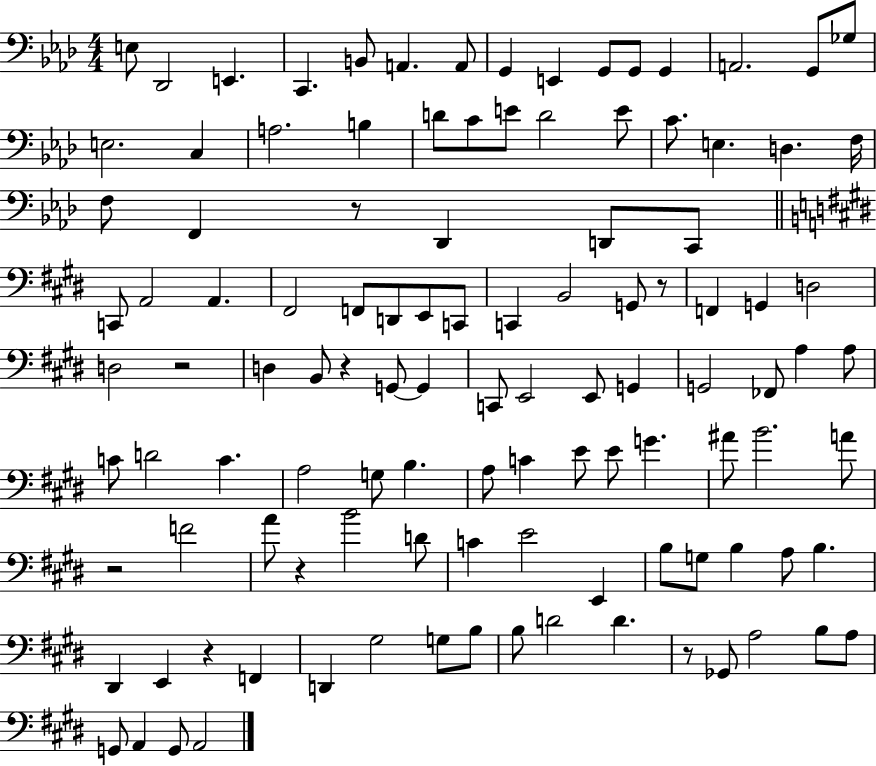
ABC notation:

X:1
T:
M:4/4
L:1/8
K:Ab clef=bass
=E, D,,4 =E,,3 | C,,3 =B,, =A,,3 =A,, | G,,2 =E,,2 G,, G,, G,,2 | =A,,6 G,, _G, |
=E,6 C,2 | =A,6 =B,2 | =D C =E =D4 =E | C3/2 =E,3 =D,3 F,/2 |
F, F,,2 z D,,2 =D,, C,, ||
K:E clef=bass
=C,, A,,4 A,,3 | F,,4 =F,, =D,, E,, =C,, | =C,,2 B,,4 =G,, z | =F,,2 =G,,2 =D,4 |
=D,4 z4 | =D,2 B,, z2 =G,,- =G,,2 | =C,, E,,4 E,, =G,,2 | =G,,4 _F,, A,2 A, |
=C =D4 =C3 | A,4 =G, B,3 | A, =C2 E E =G3 | ^A B6 =A |
z4 =F4 | A z2 B4 =D | =C2 E4 E,,2 | B, =G, B,2 A, B,3 |
D,,2 E,,2 z2 =F,,2 | =D,,2 G,4 =G, B, | B, =D4 =D3 | z _G,, A,4 B, A, |
=G,, A,,2 =G,, A,,4 |]